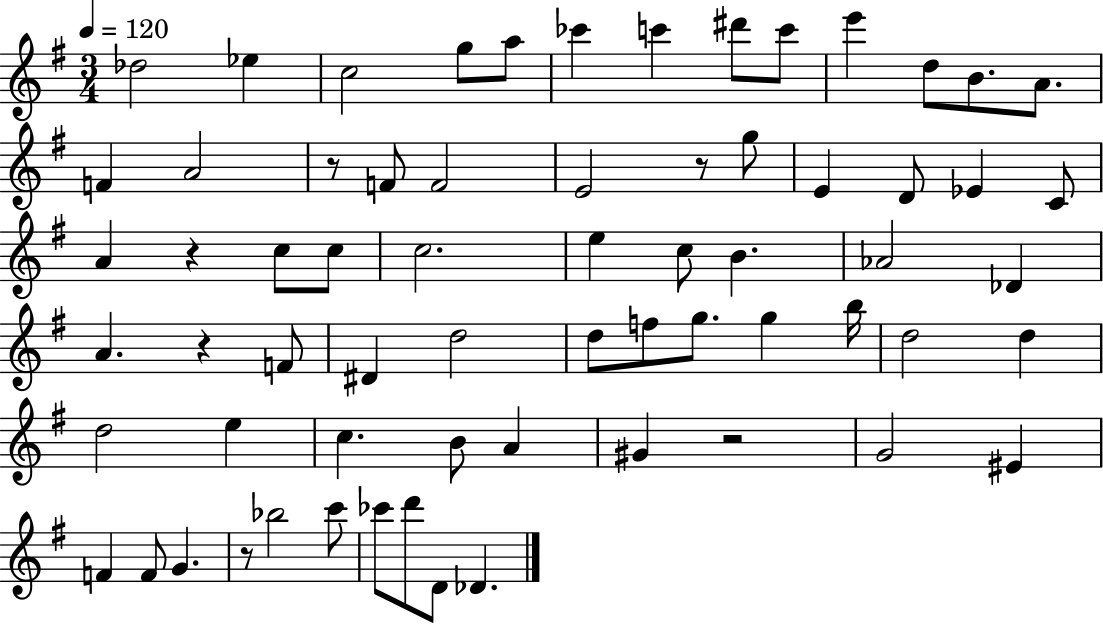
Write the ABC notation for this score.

X:1
T:
M:3/4
L:1/8
Q:1/4=120
K:G
_d4 _e2 | c4 g a | _c'2 =c'2 ^d' =c' | e'2 d B3/2 A3/2 |
=F2 A4 | z =F =F4 | E4 z g | E2 D _E2 C |
A2 z2 c c | c6 | e2 c B3 | _A4 _D2 |
A3 z2 =F | ^D2 =d4 | d =f g3/2 g2 b/2 | d4 d2 |
d4 e2 | c3 B A2 | ^G2 z4 | G4 ^E2 |
=F2 =F G3 | z _b4 c' | _c' d' D _D3 |]